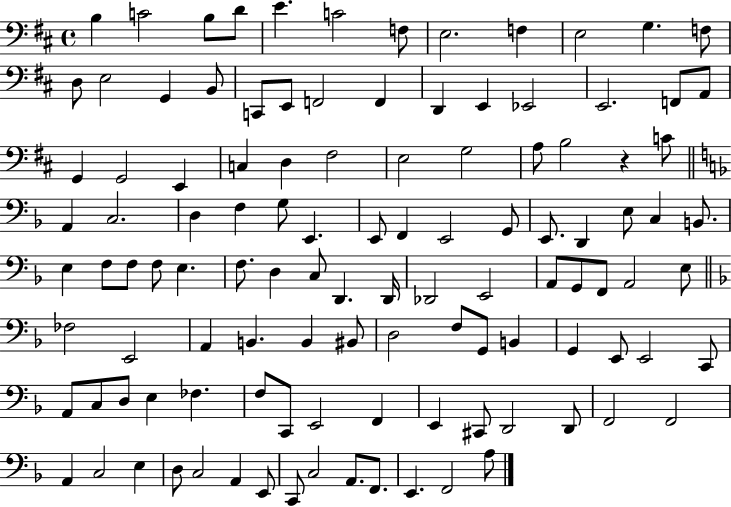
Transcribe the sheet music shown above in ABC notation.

X:1
T:
M:C
L:1/8
K:D clef=bass
B,2 =C4 B, D | E3 =C4 =F, | E,6 =F,2 | E,4 G,3 =F, |
D, E,4 G,,2 B,, | =C,, E,, =F,,4 =F,,2 | D,,2 E,,2 _E,,4 | E,,6 =F,, A,, |
G,,2 G,,4 E,,2 | =C,2 D,2 F,4 | E,4 G,4 | A, B,4 z2 =C ||
K:F clef=bass
A,,2 C,6 | D,2 F,2 G, E,,3 | E,, F,,2 E,,4 G,, | E,,3/2 D,,2 E, C,2 =B,,3/2 |
E,2 F, F, F, E,3 | F,3/2 D,2 C, D,,3 D,,/2 | _D,,4 E,,4 | A,, G,, F,, A,,4 E, ||
K:F clef=bass
_F,4 E,,4 | A,,2 =B,,3 =B,,2 ^B,, | D,4 F, G,, =B,,2 | G,,2 E,, E,,4 C,, |
A,, C, D, E,2 _F,3 | F, C,, E,,4 F,,2 | E,,2 ^C,, D,,4 D,, | F,,4 F,,4 |
A,,2 C,4 E,2 | D, C,4 A,,2 E,, | C,, C,4 A,,3/2 F,,3/2 | E,,3 F,,4 A, |]